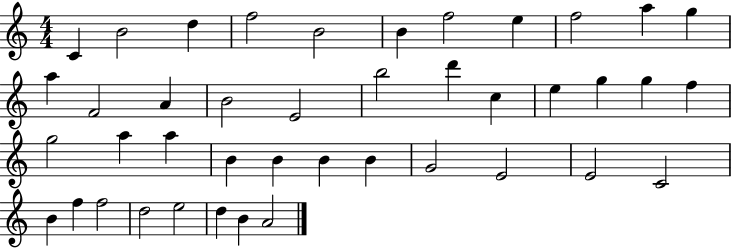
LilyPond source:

{
  \clef treble
  \numericTimeSignature
  \time 4/4
  \key c \major
  c'4 b'2 d''4 | f''2 b'2 | b'4 f''2 e''4 | f''2 a''4 g''4 | \break a''4 f'2 a'4 | b'2 e'2 | b''2 d'''4 c''4 | e''4 g''4 g''4 f''4 | \break g''2 a''4 a''4 | b'4 b'4 b'4 b'4 | g'2 e'2 | e'2 c'2 | \break b'4 f''4 f''2 | d''2 e''2 | d''4 b'4 a'2 | \bar "|."
}